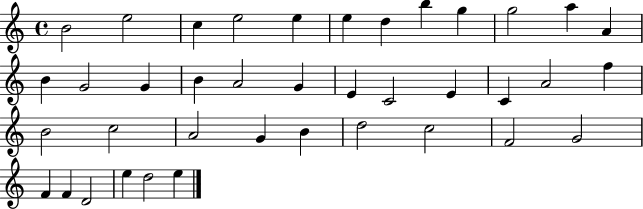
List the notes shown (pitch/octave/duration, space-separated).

B4/h E5/h C5/q E5/h E5/q E5/q D5/q B5/q G5/q G5/h A5/q A4/q B4/q G4/h G4/q B4/q A4/h G4/q E4/q C4/h E4/q C4/q A4/h F5/q B4/h C5/h A4/h G4/q B4/q D5/h C5/h F4/h G4/h F4/q F4/q D4/h E5/q D5/h E5/q